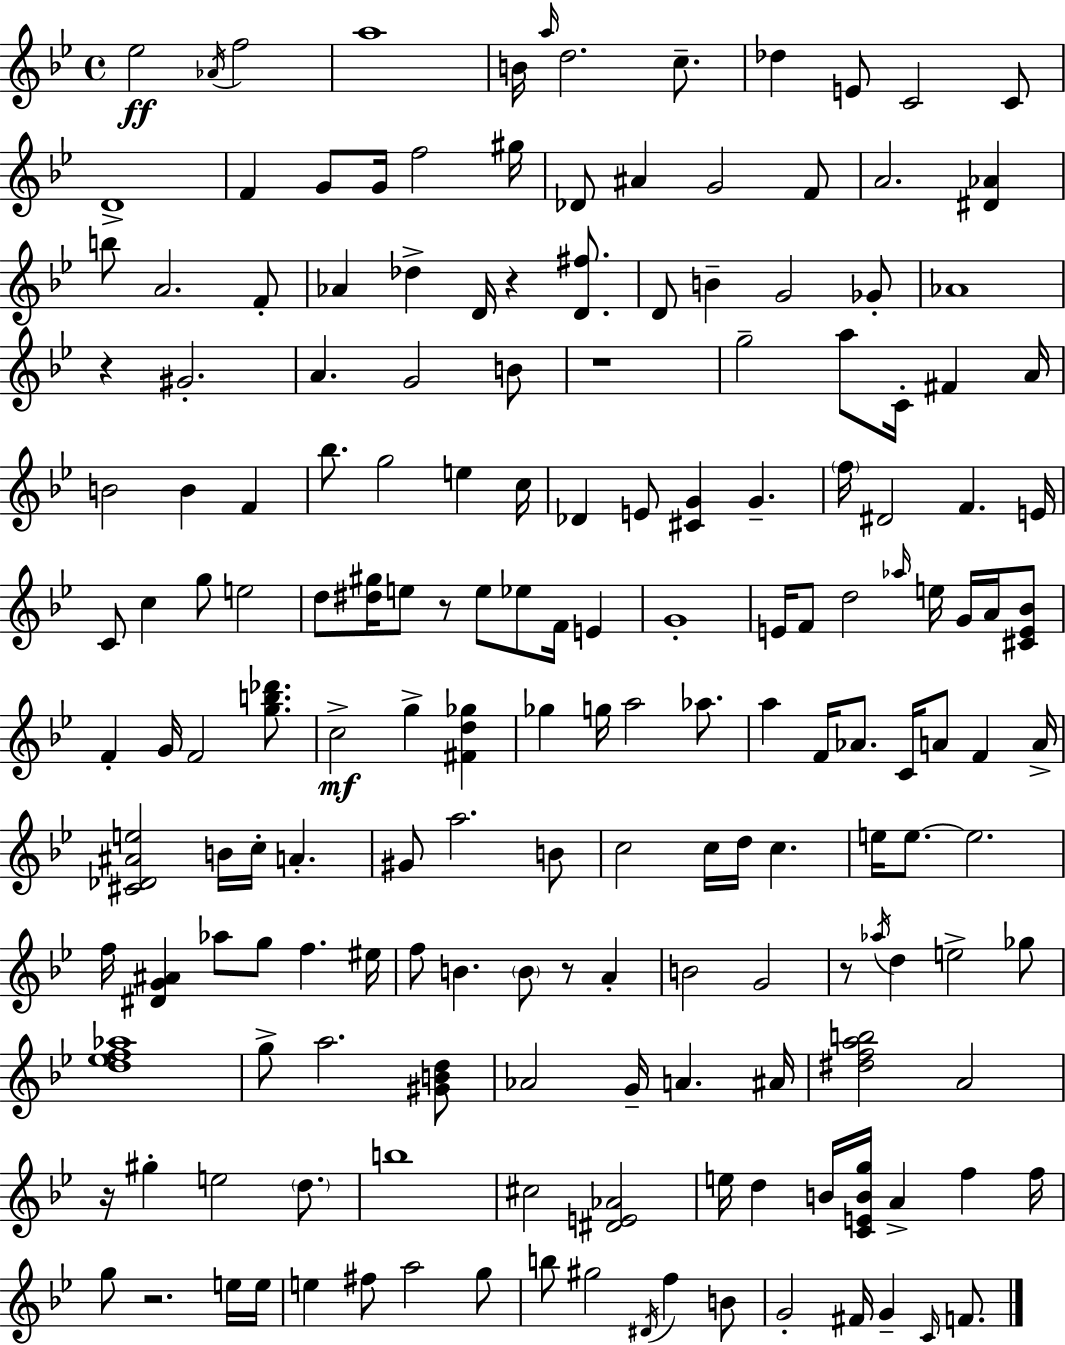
{
  \clef treble
  \time 4/4
  \defaultTimeSignature
  \key g \minor
  ees''2\ff \acciaccatura { aes'16 } f''2 | a''1 | b'16 \grace { a''16 } d''2. c''8.-- | des''4 e'8 c'2 c'8 | \break d'1-> | f'4 g'8 g'16 f''2 gis''16 | des'8 ais'4 g'2 f'8 | a'2. <dis' aes'>4 | \break b''8 a'2. f'8-. | aes'4 des''4-> d'16 r4 <d' fis''>8. | d'8 b'4-- g'2 ges'8-. | aes'1 | \break r4 gis'2.-. | a'4. g'2 b'8 | r1 | g''2-- a''8 c'16-. fis'4 a'16 | \break b'2 b'4 f'4 | bes''8. g''2 e''4 c''16 | des'4 e'8 <cis' g'>4 g'4.-- | \parenthesize f''16 dis'2 f'4. e'16 | \break c'8 c''4 g''8 e''2 | d''8 <dis'' gis''>16 e''8 r8 e''8 ees''8 f'16 e'4 | g'1-. | e'16 f'8 d''2 \grace { aes''16 } e''16 g'16 a'16 <cis' e' bes'>8 | \break f'4-. g'16 f'2 <g'' b'' des'''>8. | c''2->\mf g''4-> <fis' d'' ges''>4 | ges''4 g''16 a''2 aes''8. | a''4 f'16 aes'8. c'16 a'8 f'4 a'16-> | \break <cis' des' ais' e''>2 b'16 c''16-. a'4.-. | gis'8 a''2. b'8 | c''2 c''16 d''16 c''4. | e''16 e''8.~ e''2. | \break f''16 <dis' g' ais'>4 aes''8 g''8 f''4. eis''16 | f''8 b'4. \parenthesize b'8 r8 a'4-. | b'2 g'2 | r8 \acciaccatura { aes''16 } d''4 e''2-> ges''8 | \break <d'' ees'' f'' aes''>1 | g''8-> a''2. <gis' b' d''>8 | aes'2 g'16-- a'4. ais'16 | <dis'' f'' a'' b''>2 a'2 | \break r16 gis''4-. e''2 \parenthesize d''8. | b''1 | cis''2 <dis' e' aes'>2 | e''16 d''4 b'16 <c' e' b' g''>16 a'4-> f''4 f''16 | \break g''8 r2. e''16 e''16 | e''4 fis''8 a''2 g''8 | b''8 gis''2 \acciaccatura { dis'16 } f''4 b'8 | g'2-. fis'16 g'4-- \grace { c'16 } f'8. | \break \bar "|."
}